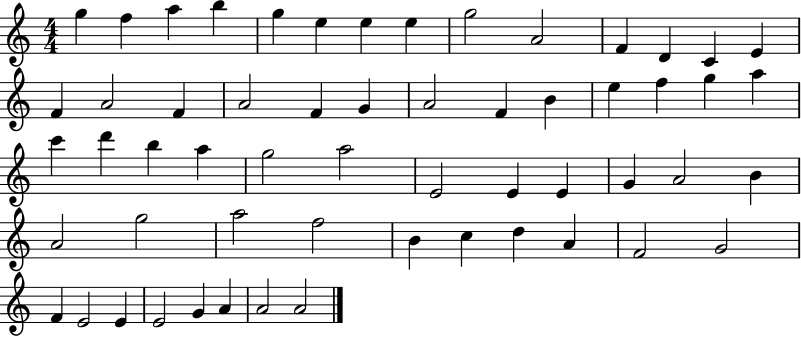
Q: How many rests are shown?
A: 0